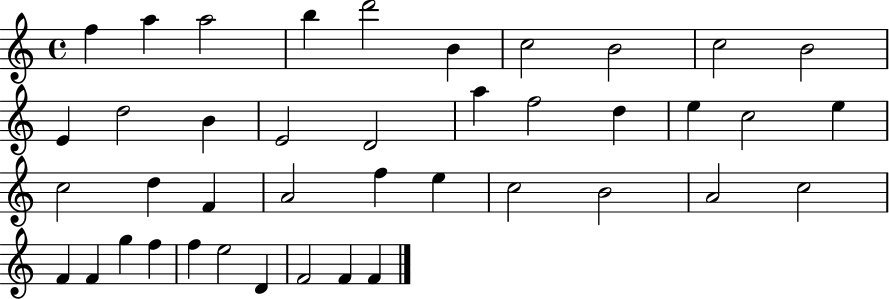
F5/q A5/q A5/h B5/q D6/h B4/q C5/h B4/h C5/h B4/h E4/q D5/h B4/q E4/h D4/h A5/q F5/h D5/q E5/q C5/h E5/q C5/h D5/q F4/q A4/h F5/q E5/q C5/h B4/h A4/h C5/h F4/q F4/q G5/q F5/q F5/q E5/h D4/q F4/h F4/q F4/q